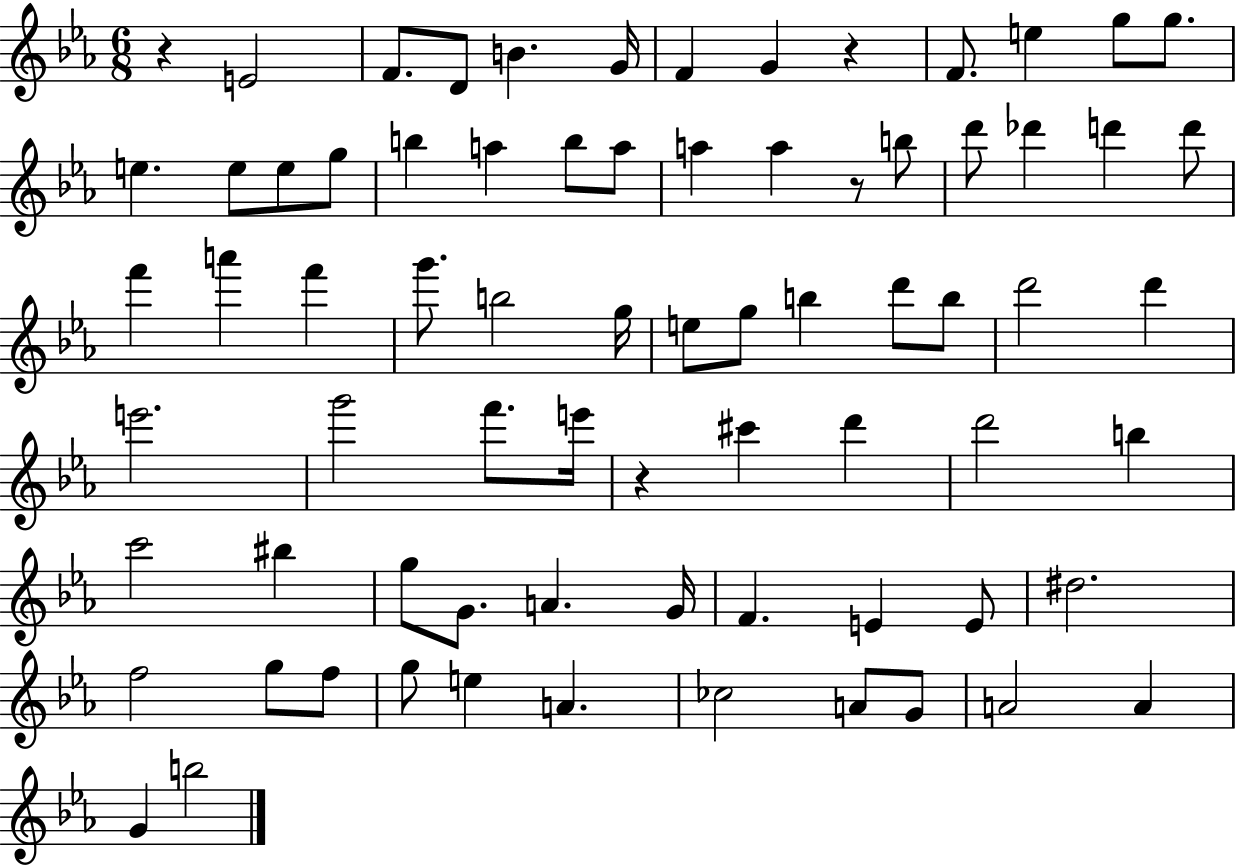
{
  \clef treble
  \numericTimeSignature
  \time 6/8
  \key ees \major
  r4 e'2 | f'8. d'8 b'4. g'16 | f'4 g'4 r4 | f'8. e''4 g''8 g''8. | \break e''4. e''8 e''8 g''8 | b''4 a''4 b''8 a''8 | a''4 a''4 r8 b''8 | d'''8 des'''4 d'''4 d'''8 | \break f'''4 a'''4 f'''4 | g'''8. b''2 g''16 | e''8 g''8 b''4 d'''8 b''8 | d'''2 d'''4 | \break e'''2. | g'''2 f'''8. e'''16 | r4 cis'''4 d'''4 | d'''2 b''4 | \break c'''2 bis''4 | g''8 g'8. a'4. g'16 | f'4. e'4 e'8 | dis''2. | \break f''2 g''8 f''8 | g''8 e''4 a'4. | ces''2 a'8 g'8 | a'2 a'4 | \break g'4 b''2 | \bar "|."
}